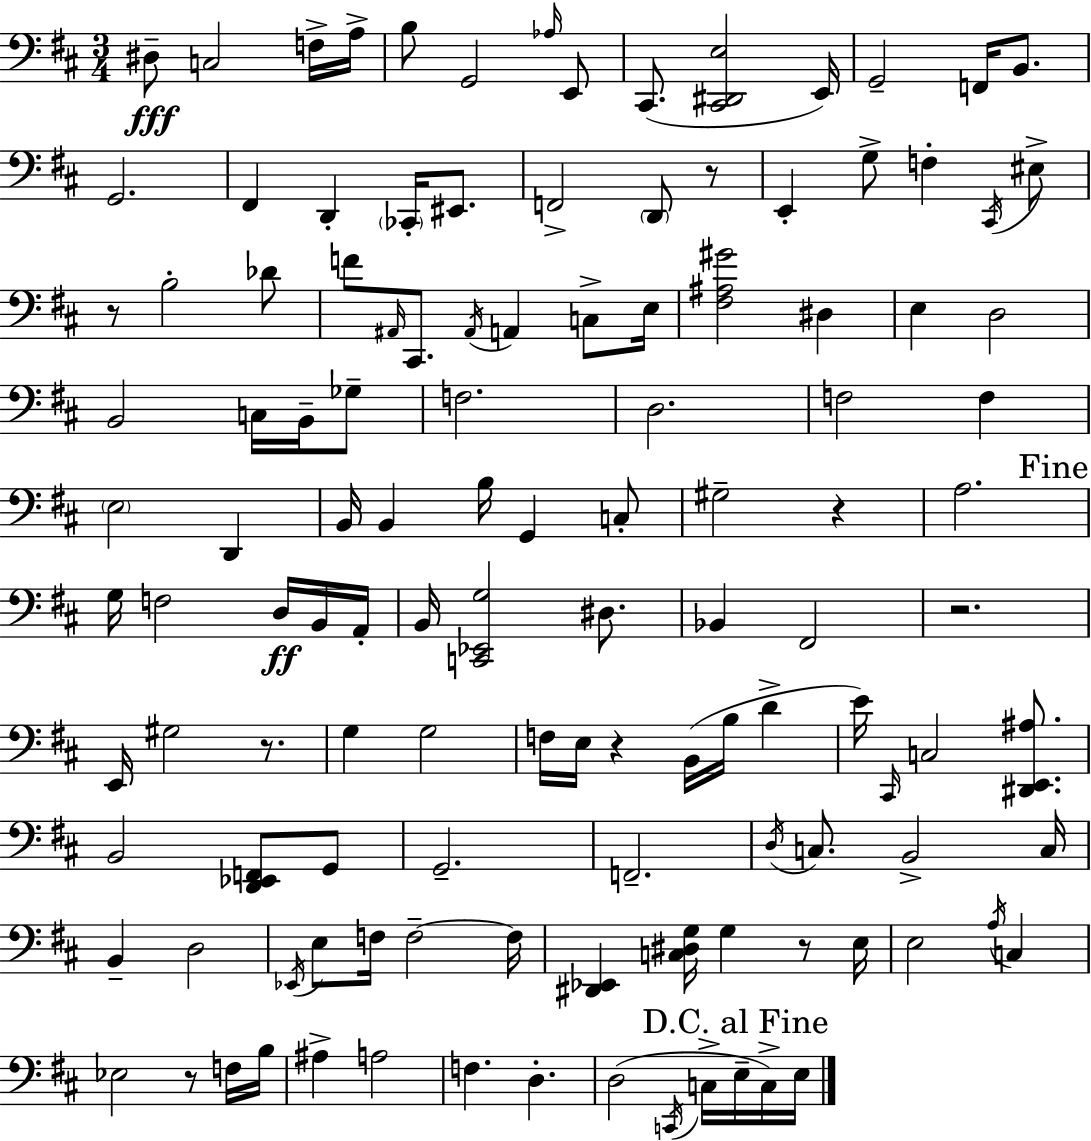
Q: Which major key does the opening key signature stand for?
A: D major